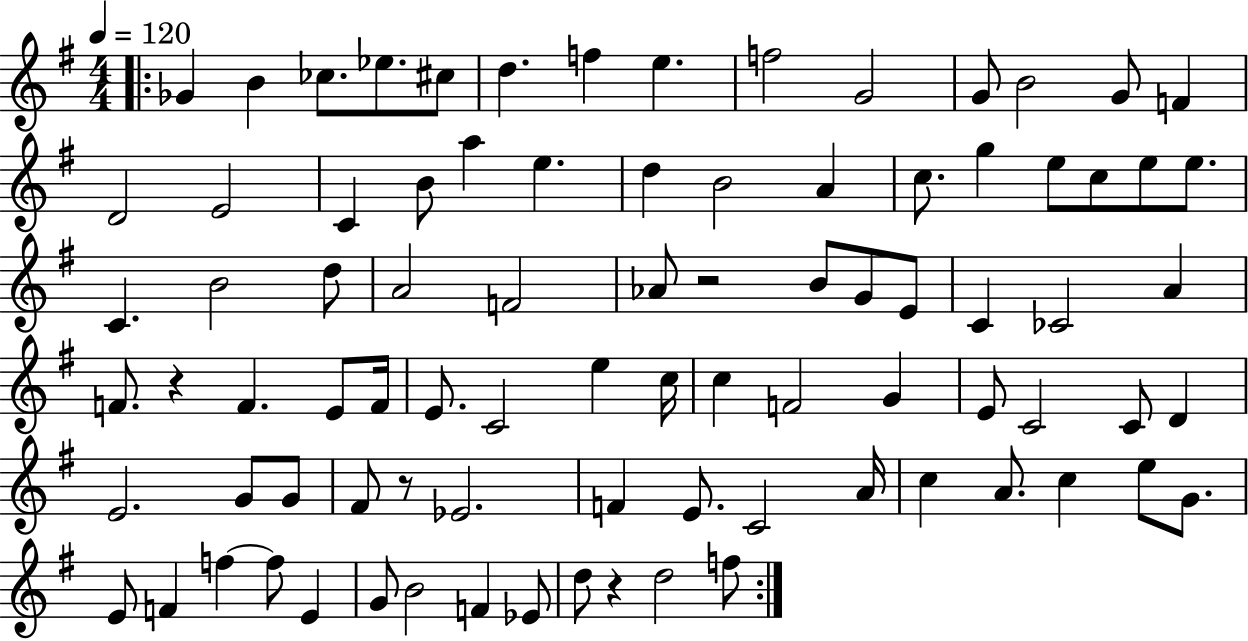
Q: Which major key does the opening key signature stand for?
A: G major